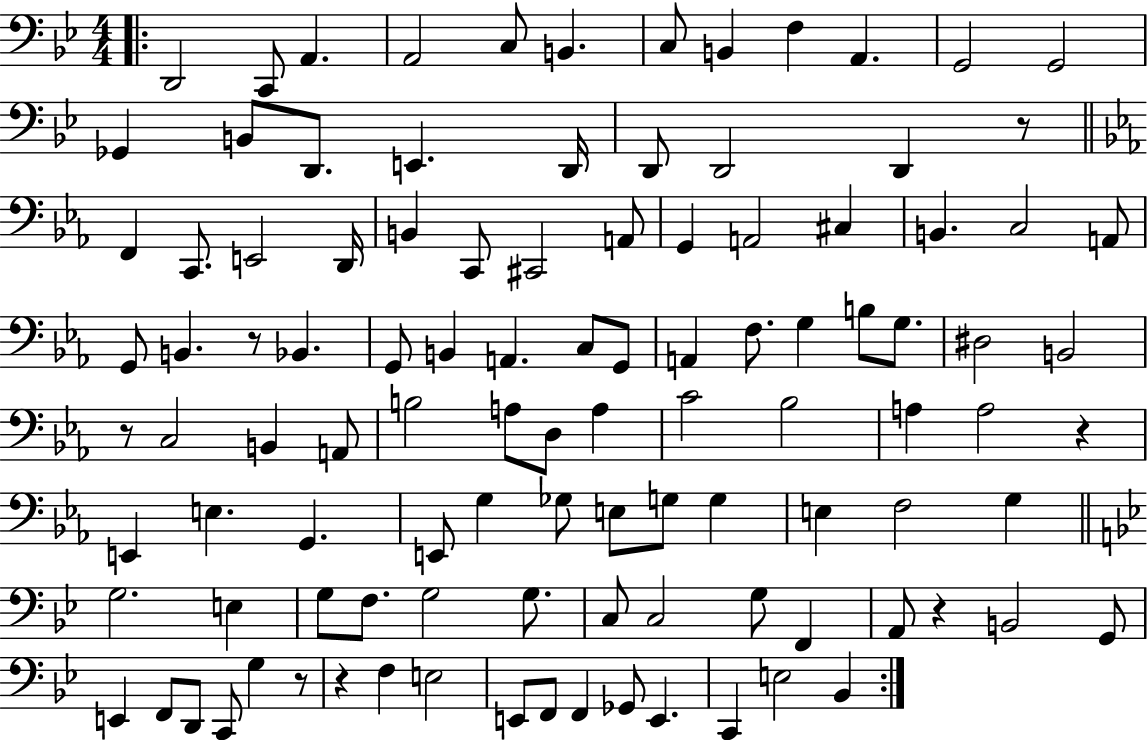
X:1
T:
M:4/4
L:1/8
K:Bb clef=bass
|: D,,4 C,, A,,3 | A,,4 C, =B,,3 | C, =B,,2 F,2 A,,3 | G,,4 G,,4 |
_G,,2 =B,, D,,3/2 =E,,3 D,,/2 | D,, D,,4 D,,2 z ||
K:Eb clef=bass
F,,2 C,,3/2 =E,,4 D,,/2 | =B,,2 C,, ^C,,4 =A,, | G,,2 =A,,4 ^C,2 | =B,,3 C,4 =A,, |
G,, =B,,3 z _B,,3 | G,, =B,,2 =A,,3 C, G,, | =A,,2 F,3/2 G,2 =B, G,3/2 | ^D,4 =B,,4 |
z C,4 =B,,2 =A,, | =B,4 =A, D, =A,2 | C4 B,4 | =A,2 =A,4 z2 |
=E,,2 =E,3 G,,3 | =E,, G,2 _G, =E, =G, =G,2 | =E,2 F,4 G,2 ||
K:Bb clef=bass
G,6 =E,2 | G, F,3/2 G,4 G,3/2 | C, C,4 G, F,,2 | A,, z2 =B,,4 G,, |
=E,,2 F,, D,, C,, G,2 z | z2 F,2 =E,4 | =E,, F,, F,,2 _G,, =E,,3 | C,,2 =E,4 B,,2 :|